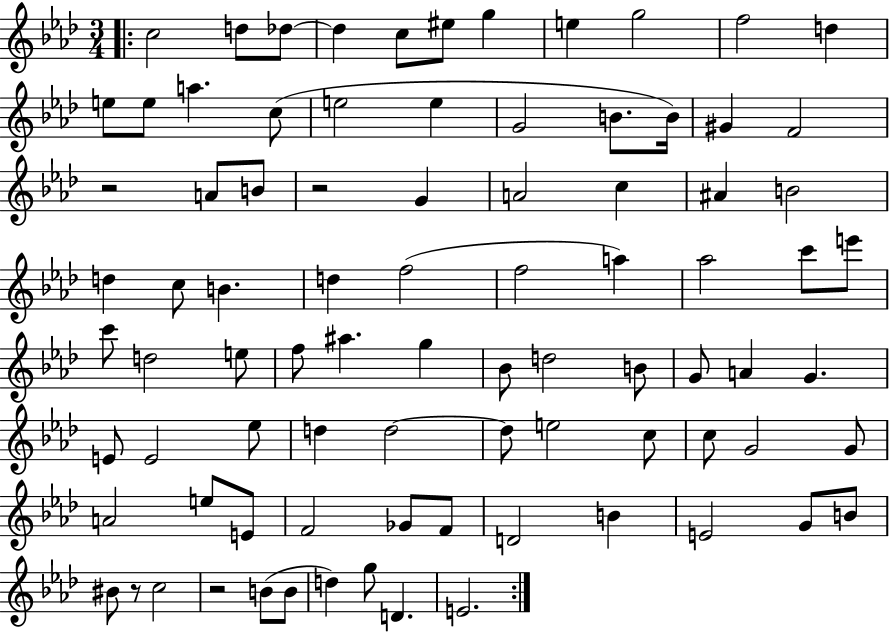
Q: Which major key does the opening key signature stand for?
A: Ab major